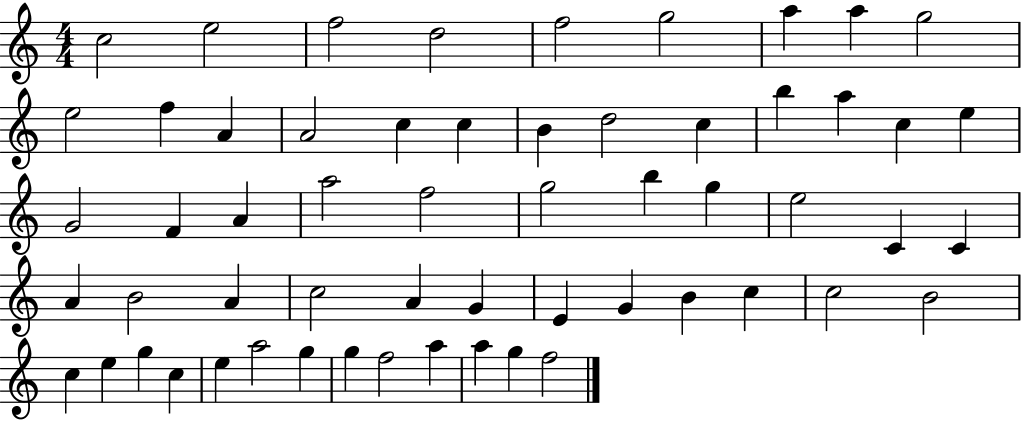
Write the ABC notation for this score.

X:1
T:
M:4/4
L:1/8
K:C
c4 e4 | f4 d4 | f4 g4 | a2 a2 g4 |
e4 f2 A2 | A4 c2 c2 | B2 d4 c2 | b2 a2 c2 e2 |
G4 F2 A2 | a4 f4 | g4 b2 g2 | e4 C2 C2 |
A2 B4 A2 | c4 A2 G2 | E2 G2 B2 c2 | c4 B4 |
c2 e2 g2 c2 | e2 a4 g2 | g2 f4 a2 | a2 g2 f4 |]